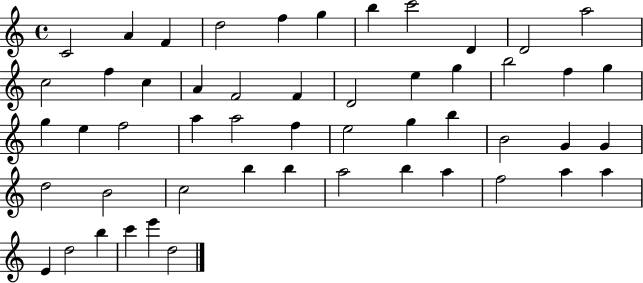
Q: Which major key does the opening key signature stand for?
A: C major